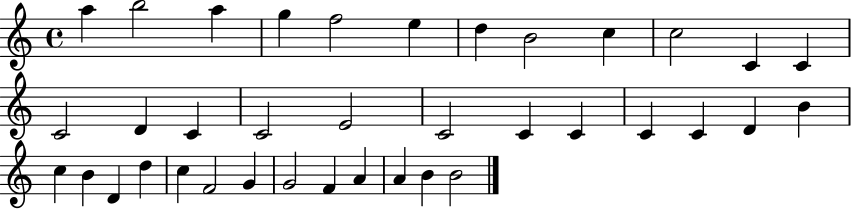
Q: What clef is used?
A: treble